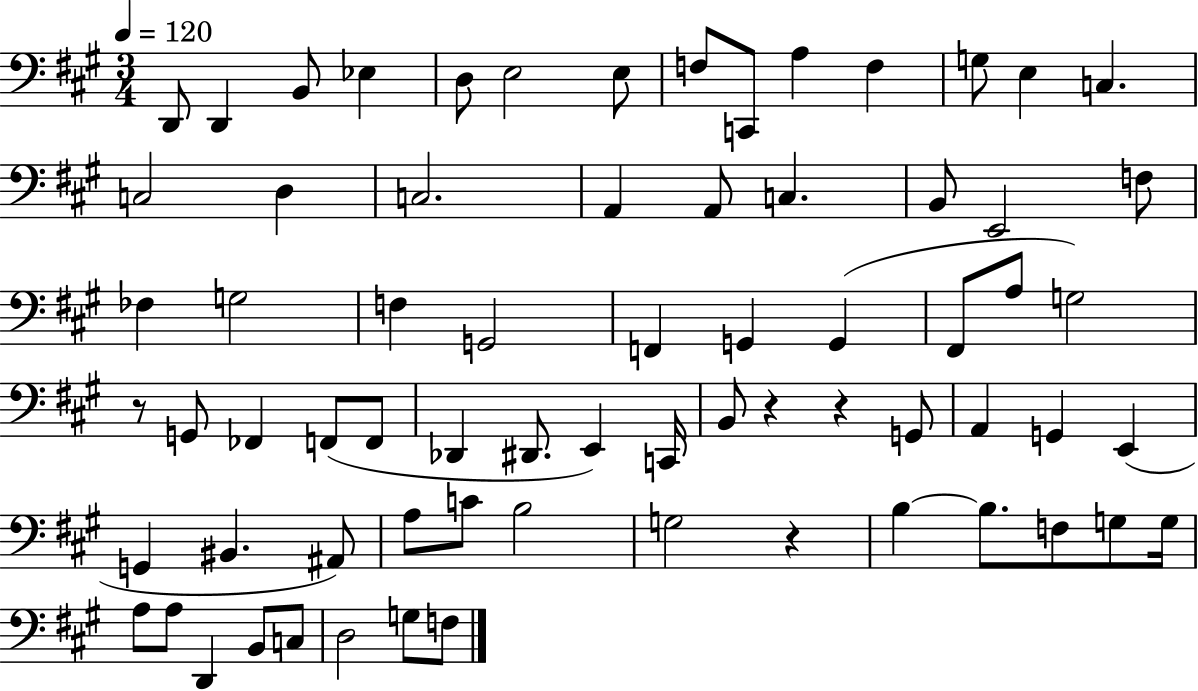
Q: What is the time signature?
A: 3/4